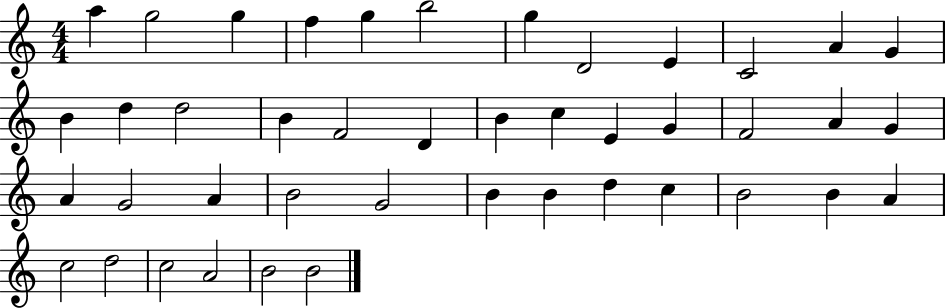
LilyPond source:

{
  \clef treble
  \numericTimeSignature
  \time 4/4
  \key c \major
  a''4 g''2 g''4 | f''4 g''4 b''2 | g''4 d'2 e'4 | c'2 a'4 g'4 | \break b'4 d''4 d''2 | b'4 f'2 d'4 | b'4 c''4 e'4 g'4 | f'2 a'4 g'4 | \break a'4 g'2 a'4 | b'2 g'2 | b'4 b'4 d''4 c''4 | b'2 b'4 a'4 | \break c''2 d''2 | c''2 a'2 | b'2 b'2 | \bar "|."
}